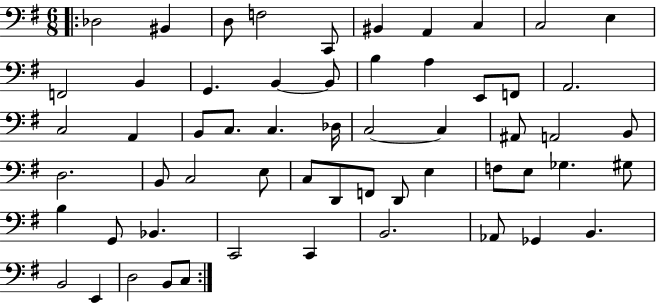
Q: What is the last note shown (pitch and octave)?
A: C3